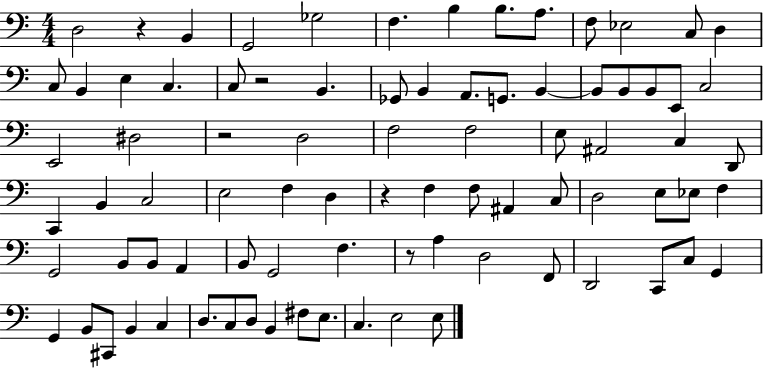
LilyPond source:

{
  \clef bass
  \numericTimeSignature
  \time 4/4
  \key c \major
  d2 r4 b,4 | g,2 ges2 | f4. b4 b8. a8. | f8 ees2 c8 d4 | \break c8 b,4 e4 c4. | c8 r2 b,4. | ges,8 b,4 a,8. g,8. b,4~ | b,8 b,8 b,8 e,8 c2 | \break e,2 dis2 | r2 d2 | f2 f2 | e8 ais,2 c4 d,8 | \break c,4 b,4 c2 | e2 f4 d4 | r4 f4 f8 ais,4 c8 | d2 e8 ees8 f4 | \break g,2 b,8 b,8 a,4 | b,8 g,2 f4. | r8 a4 d2 f,8 | d,2 c,8 c8 g,4 | \break g,4 b,8 cis,8 b,4 c4 | d8. c8 d8 b,4 fis8 e8. | c4. e2 e8 | \bar "|."
}